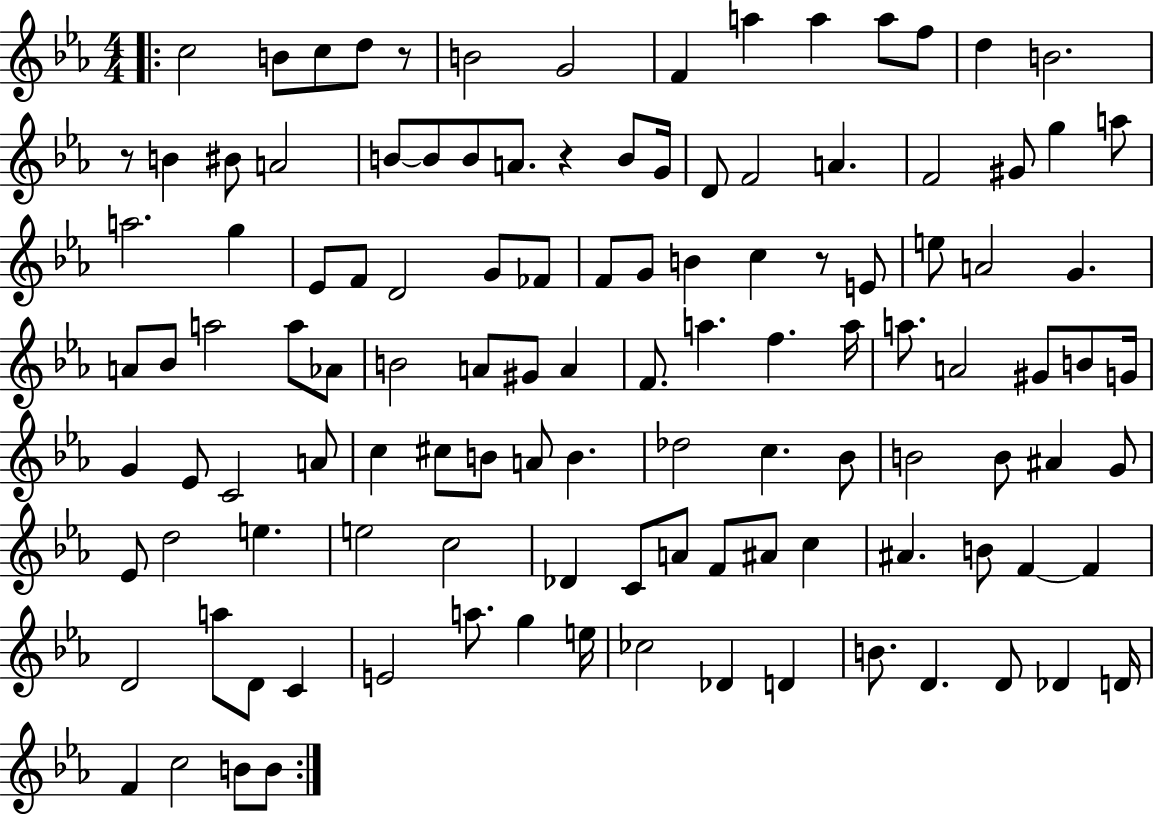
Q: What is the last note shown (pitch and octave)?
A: B4